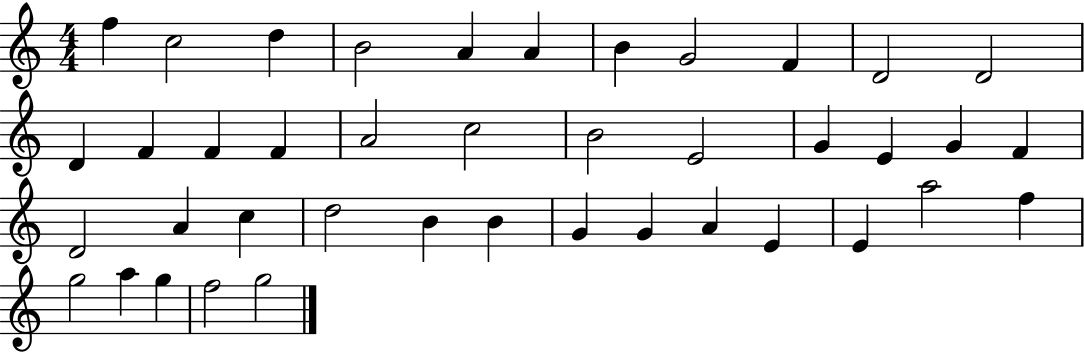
F5/q C5/h D5/q B4/h A4/q A4/q B4/q G4/h F4/q D4/h D4/h D4/q F4/q F4/q F4/q A4/h C5/h B4/h E4/h G4/q E4/q G4/q F4/q D4/h A4/q C5/q D5/h B4/q B4/q G4/q G4/q A4/q E4/q E4/q A5/h F5/q G5/h A5/q G5/q F5/h G5/h